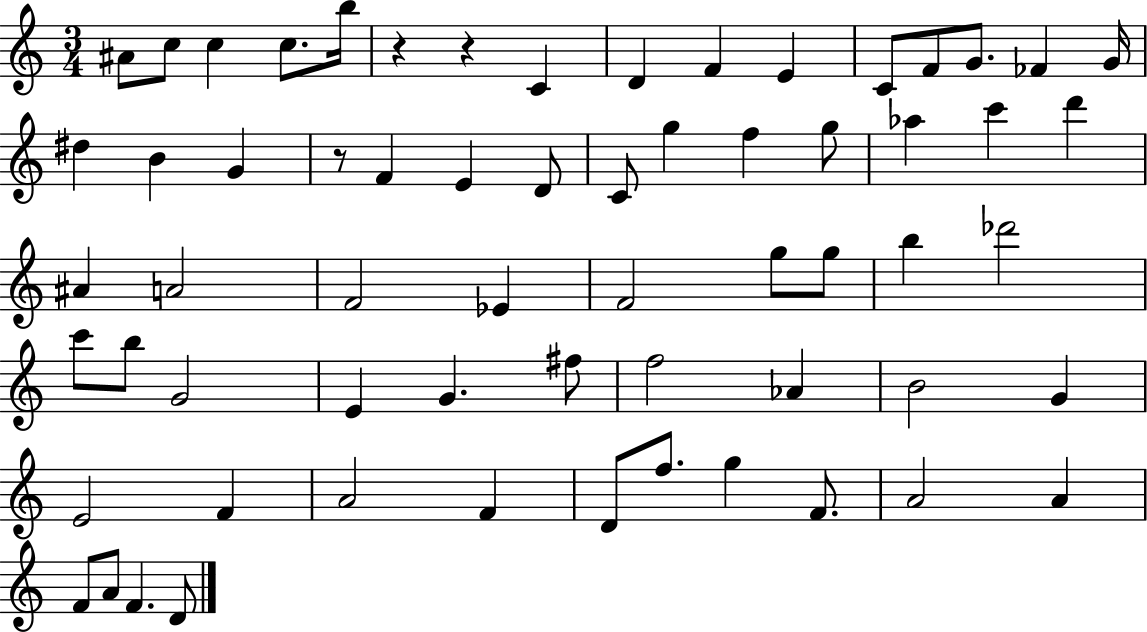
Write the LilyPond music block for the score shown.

{
  \clef treble
  \numericTimeSignature
  \time 3/4
  \key c \major
  ais'8 c''8 c''4 c''8. b''16 | r4 r4 c'4 | d'4 f'4 e'4 | c'8 f'8 g'8. fes'4 g'16 | \break dis''4 b'4 g'4 | r8 f'4 e'4 d'8 | c'8 g''4 f''4 g''8 | aes''4 c'''4 d'''4 | \break ais'4 a'2 | f'2 ees'4 | f'2 g''8 g''8 | b''4 des'''2 | \break c'''8 b''8 g'2 | e'4 g'4. fis''8 | f''2 aes'4 | b'2 g'4 | \break e'2 f'4 | a'2 f'4 | d'8 f''8. g''4 f'8. | a'2 a'4 | \break f'8 a'8 f'4. d'8 | \bar "|."
}